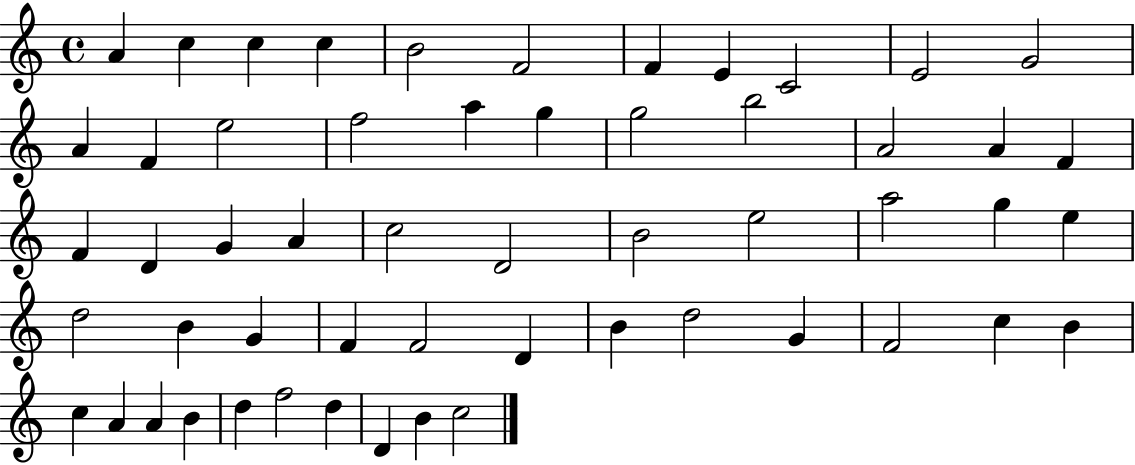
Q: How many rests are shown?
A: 0